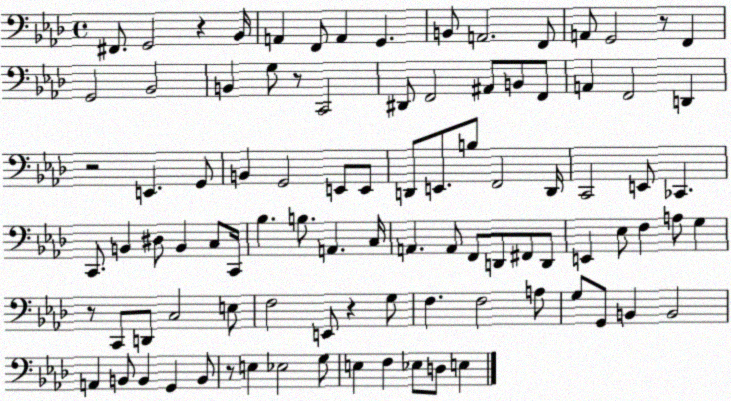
X:1
T:
M:C
L:1/8
K:Ab clef=bass
^F,,3/2 G,,4 z2 B,,/2 | =A,,2 F,, =A,,2 G,,3 | =B,, =A,,6 F,, | =A,, G,,4 z F,,2 |
G,,4 B,,4 | =B,,2 G, z C,,4 | ^D,, F,,4 ^A,, =B,, F,, | =A,,2 F,,4 =D,,2 |
z4 =E,,3 G,, | =B,,2 G,,4 =E,, =E,, | =D,, =E,,3/2 =B, F,,4 =D,,/2 | C,,4 =E,, _C,,3 |
C,,3/2 =B,,2 ^D, =B,,2 C, C,,/2 | B,3 =B,3/2 =A,,3 C,/2 | =A,,3 =A,, F,, =D,, ^F,, =D,, | =E,,2 _E, F,2 =A, G,2 |
z C,, =D,, C,4 =E, | F,4 =E,, z2 G, | F,3 F,4 =A, | G, G,, =B,,2 =B,,4 |
=A,,2 =B,, =B,,2 G,,2 =B,, | z =E,2 _E,4 G, | =E,2 F,2 _E, =D, =E,2 |]